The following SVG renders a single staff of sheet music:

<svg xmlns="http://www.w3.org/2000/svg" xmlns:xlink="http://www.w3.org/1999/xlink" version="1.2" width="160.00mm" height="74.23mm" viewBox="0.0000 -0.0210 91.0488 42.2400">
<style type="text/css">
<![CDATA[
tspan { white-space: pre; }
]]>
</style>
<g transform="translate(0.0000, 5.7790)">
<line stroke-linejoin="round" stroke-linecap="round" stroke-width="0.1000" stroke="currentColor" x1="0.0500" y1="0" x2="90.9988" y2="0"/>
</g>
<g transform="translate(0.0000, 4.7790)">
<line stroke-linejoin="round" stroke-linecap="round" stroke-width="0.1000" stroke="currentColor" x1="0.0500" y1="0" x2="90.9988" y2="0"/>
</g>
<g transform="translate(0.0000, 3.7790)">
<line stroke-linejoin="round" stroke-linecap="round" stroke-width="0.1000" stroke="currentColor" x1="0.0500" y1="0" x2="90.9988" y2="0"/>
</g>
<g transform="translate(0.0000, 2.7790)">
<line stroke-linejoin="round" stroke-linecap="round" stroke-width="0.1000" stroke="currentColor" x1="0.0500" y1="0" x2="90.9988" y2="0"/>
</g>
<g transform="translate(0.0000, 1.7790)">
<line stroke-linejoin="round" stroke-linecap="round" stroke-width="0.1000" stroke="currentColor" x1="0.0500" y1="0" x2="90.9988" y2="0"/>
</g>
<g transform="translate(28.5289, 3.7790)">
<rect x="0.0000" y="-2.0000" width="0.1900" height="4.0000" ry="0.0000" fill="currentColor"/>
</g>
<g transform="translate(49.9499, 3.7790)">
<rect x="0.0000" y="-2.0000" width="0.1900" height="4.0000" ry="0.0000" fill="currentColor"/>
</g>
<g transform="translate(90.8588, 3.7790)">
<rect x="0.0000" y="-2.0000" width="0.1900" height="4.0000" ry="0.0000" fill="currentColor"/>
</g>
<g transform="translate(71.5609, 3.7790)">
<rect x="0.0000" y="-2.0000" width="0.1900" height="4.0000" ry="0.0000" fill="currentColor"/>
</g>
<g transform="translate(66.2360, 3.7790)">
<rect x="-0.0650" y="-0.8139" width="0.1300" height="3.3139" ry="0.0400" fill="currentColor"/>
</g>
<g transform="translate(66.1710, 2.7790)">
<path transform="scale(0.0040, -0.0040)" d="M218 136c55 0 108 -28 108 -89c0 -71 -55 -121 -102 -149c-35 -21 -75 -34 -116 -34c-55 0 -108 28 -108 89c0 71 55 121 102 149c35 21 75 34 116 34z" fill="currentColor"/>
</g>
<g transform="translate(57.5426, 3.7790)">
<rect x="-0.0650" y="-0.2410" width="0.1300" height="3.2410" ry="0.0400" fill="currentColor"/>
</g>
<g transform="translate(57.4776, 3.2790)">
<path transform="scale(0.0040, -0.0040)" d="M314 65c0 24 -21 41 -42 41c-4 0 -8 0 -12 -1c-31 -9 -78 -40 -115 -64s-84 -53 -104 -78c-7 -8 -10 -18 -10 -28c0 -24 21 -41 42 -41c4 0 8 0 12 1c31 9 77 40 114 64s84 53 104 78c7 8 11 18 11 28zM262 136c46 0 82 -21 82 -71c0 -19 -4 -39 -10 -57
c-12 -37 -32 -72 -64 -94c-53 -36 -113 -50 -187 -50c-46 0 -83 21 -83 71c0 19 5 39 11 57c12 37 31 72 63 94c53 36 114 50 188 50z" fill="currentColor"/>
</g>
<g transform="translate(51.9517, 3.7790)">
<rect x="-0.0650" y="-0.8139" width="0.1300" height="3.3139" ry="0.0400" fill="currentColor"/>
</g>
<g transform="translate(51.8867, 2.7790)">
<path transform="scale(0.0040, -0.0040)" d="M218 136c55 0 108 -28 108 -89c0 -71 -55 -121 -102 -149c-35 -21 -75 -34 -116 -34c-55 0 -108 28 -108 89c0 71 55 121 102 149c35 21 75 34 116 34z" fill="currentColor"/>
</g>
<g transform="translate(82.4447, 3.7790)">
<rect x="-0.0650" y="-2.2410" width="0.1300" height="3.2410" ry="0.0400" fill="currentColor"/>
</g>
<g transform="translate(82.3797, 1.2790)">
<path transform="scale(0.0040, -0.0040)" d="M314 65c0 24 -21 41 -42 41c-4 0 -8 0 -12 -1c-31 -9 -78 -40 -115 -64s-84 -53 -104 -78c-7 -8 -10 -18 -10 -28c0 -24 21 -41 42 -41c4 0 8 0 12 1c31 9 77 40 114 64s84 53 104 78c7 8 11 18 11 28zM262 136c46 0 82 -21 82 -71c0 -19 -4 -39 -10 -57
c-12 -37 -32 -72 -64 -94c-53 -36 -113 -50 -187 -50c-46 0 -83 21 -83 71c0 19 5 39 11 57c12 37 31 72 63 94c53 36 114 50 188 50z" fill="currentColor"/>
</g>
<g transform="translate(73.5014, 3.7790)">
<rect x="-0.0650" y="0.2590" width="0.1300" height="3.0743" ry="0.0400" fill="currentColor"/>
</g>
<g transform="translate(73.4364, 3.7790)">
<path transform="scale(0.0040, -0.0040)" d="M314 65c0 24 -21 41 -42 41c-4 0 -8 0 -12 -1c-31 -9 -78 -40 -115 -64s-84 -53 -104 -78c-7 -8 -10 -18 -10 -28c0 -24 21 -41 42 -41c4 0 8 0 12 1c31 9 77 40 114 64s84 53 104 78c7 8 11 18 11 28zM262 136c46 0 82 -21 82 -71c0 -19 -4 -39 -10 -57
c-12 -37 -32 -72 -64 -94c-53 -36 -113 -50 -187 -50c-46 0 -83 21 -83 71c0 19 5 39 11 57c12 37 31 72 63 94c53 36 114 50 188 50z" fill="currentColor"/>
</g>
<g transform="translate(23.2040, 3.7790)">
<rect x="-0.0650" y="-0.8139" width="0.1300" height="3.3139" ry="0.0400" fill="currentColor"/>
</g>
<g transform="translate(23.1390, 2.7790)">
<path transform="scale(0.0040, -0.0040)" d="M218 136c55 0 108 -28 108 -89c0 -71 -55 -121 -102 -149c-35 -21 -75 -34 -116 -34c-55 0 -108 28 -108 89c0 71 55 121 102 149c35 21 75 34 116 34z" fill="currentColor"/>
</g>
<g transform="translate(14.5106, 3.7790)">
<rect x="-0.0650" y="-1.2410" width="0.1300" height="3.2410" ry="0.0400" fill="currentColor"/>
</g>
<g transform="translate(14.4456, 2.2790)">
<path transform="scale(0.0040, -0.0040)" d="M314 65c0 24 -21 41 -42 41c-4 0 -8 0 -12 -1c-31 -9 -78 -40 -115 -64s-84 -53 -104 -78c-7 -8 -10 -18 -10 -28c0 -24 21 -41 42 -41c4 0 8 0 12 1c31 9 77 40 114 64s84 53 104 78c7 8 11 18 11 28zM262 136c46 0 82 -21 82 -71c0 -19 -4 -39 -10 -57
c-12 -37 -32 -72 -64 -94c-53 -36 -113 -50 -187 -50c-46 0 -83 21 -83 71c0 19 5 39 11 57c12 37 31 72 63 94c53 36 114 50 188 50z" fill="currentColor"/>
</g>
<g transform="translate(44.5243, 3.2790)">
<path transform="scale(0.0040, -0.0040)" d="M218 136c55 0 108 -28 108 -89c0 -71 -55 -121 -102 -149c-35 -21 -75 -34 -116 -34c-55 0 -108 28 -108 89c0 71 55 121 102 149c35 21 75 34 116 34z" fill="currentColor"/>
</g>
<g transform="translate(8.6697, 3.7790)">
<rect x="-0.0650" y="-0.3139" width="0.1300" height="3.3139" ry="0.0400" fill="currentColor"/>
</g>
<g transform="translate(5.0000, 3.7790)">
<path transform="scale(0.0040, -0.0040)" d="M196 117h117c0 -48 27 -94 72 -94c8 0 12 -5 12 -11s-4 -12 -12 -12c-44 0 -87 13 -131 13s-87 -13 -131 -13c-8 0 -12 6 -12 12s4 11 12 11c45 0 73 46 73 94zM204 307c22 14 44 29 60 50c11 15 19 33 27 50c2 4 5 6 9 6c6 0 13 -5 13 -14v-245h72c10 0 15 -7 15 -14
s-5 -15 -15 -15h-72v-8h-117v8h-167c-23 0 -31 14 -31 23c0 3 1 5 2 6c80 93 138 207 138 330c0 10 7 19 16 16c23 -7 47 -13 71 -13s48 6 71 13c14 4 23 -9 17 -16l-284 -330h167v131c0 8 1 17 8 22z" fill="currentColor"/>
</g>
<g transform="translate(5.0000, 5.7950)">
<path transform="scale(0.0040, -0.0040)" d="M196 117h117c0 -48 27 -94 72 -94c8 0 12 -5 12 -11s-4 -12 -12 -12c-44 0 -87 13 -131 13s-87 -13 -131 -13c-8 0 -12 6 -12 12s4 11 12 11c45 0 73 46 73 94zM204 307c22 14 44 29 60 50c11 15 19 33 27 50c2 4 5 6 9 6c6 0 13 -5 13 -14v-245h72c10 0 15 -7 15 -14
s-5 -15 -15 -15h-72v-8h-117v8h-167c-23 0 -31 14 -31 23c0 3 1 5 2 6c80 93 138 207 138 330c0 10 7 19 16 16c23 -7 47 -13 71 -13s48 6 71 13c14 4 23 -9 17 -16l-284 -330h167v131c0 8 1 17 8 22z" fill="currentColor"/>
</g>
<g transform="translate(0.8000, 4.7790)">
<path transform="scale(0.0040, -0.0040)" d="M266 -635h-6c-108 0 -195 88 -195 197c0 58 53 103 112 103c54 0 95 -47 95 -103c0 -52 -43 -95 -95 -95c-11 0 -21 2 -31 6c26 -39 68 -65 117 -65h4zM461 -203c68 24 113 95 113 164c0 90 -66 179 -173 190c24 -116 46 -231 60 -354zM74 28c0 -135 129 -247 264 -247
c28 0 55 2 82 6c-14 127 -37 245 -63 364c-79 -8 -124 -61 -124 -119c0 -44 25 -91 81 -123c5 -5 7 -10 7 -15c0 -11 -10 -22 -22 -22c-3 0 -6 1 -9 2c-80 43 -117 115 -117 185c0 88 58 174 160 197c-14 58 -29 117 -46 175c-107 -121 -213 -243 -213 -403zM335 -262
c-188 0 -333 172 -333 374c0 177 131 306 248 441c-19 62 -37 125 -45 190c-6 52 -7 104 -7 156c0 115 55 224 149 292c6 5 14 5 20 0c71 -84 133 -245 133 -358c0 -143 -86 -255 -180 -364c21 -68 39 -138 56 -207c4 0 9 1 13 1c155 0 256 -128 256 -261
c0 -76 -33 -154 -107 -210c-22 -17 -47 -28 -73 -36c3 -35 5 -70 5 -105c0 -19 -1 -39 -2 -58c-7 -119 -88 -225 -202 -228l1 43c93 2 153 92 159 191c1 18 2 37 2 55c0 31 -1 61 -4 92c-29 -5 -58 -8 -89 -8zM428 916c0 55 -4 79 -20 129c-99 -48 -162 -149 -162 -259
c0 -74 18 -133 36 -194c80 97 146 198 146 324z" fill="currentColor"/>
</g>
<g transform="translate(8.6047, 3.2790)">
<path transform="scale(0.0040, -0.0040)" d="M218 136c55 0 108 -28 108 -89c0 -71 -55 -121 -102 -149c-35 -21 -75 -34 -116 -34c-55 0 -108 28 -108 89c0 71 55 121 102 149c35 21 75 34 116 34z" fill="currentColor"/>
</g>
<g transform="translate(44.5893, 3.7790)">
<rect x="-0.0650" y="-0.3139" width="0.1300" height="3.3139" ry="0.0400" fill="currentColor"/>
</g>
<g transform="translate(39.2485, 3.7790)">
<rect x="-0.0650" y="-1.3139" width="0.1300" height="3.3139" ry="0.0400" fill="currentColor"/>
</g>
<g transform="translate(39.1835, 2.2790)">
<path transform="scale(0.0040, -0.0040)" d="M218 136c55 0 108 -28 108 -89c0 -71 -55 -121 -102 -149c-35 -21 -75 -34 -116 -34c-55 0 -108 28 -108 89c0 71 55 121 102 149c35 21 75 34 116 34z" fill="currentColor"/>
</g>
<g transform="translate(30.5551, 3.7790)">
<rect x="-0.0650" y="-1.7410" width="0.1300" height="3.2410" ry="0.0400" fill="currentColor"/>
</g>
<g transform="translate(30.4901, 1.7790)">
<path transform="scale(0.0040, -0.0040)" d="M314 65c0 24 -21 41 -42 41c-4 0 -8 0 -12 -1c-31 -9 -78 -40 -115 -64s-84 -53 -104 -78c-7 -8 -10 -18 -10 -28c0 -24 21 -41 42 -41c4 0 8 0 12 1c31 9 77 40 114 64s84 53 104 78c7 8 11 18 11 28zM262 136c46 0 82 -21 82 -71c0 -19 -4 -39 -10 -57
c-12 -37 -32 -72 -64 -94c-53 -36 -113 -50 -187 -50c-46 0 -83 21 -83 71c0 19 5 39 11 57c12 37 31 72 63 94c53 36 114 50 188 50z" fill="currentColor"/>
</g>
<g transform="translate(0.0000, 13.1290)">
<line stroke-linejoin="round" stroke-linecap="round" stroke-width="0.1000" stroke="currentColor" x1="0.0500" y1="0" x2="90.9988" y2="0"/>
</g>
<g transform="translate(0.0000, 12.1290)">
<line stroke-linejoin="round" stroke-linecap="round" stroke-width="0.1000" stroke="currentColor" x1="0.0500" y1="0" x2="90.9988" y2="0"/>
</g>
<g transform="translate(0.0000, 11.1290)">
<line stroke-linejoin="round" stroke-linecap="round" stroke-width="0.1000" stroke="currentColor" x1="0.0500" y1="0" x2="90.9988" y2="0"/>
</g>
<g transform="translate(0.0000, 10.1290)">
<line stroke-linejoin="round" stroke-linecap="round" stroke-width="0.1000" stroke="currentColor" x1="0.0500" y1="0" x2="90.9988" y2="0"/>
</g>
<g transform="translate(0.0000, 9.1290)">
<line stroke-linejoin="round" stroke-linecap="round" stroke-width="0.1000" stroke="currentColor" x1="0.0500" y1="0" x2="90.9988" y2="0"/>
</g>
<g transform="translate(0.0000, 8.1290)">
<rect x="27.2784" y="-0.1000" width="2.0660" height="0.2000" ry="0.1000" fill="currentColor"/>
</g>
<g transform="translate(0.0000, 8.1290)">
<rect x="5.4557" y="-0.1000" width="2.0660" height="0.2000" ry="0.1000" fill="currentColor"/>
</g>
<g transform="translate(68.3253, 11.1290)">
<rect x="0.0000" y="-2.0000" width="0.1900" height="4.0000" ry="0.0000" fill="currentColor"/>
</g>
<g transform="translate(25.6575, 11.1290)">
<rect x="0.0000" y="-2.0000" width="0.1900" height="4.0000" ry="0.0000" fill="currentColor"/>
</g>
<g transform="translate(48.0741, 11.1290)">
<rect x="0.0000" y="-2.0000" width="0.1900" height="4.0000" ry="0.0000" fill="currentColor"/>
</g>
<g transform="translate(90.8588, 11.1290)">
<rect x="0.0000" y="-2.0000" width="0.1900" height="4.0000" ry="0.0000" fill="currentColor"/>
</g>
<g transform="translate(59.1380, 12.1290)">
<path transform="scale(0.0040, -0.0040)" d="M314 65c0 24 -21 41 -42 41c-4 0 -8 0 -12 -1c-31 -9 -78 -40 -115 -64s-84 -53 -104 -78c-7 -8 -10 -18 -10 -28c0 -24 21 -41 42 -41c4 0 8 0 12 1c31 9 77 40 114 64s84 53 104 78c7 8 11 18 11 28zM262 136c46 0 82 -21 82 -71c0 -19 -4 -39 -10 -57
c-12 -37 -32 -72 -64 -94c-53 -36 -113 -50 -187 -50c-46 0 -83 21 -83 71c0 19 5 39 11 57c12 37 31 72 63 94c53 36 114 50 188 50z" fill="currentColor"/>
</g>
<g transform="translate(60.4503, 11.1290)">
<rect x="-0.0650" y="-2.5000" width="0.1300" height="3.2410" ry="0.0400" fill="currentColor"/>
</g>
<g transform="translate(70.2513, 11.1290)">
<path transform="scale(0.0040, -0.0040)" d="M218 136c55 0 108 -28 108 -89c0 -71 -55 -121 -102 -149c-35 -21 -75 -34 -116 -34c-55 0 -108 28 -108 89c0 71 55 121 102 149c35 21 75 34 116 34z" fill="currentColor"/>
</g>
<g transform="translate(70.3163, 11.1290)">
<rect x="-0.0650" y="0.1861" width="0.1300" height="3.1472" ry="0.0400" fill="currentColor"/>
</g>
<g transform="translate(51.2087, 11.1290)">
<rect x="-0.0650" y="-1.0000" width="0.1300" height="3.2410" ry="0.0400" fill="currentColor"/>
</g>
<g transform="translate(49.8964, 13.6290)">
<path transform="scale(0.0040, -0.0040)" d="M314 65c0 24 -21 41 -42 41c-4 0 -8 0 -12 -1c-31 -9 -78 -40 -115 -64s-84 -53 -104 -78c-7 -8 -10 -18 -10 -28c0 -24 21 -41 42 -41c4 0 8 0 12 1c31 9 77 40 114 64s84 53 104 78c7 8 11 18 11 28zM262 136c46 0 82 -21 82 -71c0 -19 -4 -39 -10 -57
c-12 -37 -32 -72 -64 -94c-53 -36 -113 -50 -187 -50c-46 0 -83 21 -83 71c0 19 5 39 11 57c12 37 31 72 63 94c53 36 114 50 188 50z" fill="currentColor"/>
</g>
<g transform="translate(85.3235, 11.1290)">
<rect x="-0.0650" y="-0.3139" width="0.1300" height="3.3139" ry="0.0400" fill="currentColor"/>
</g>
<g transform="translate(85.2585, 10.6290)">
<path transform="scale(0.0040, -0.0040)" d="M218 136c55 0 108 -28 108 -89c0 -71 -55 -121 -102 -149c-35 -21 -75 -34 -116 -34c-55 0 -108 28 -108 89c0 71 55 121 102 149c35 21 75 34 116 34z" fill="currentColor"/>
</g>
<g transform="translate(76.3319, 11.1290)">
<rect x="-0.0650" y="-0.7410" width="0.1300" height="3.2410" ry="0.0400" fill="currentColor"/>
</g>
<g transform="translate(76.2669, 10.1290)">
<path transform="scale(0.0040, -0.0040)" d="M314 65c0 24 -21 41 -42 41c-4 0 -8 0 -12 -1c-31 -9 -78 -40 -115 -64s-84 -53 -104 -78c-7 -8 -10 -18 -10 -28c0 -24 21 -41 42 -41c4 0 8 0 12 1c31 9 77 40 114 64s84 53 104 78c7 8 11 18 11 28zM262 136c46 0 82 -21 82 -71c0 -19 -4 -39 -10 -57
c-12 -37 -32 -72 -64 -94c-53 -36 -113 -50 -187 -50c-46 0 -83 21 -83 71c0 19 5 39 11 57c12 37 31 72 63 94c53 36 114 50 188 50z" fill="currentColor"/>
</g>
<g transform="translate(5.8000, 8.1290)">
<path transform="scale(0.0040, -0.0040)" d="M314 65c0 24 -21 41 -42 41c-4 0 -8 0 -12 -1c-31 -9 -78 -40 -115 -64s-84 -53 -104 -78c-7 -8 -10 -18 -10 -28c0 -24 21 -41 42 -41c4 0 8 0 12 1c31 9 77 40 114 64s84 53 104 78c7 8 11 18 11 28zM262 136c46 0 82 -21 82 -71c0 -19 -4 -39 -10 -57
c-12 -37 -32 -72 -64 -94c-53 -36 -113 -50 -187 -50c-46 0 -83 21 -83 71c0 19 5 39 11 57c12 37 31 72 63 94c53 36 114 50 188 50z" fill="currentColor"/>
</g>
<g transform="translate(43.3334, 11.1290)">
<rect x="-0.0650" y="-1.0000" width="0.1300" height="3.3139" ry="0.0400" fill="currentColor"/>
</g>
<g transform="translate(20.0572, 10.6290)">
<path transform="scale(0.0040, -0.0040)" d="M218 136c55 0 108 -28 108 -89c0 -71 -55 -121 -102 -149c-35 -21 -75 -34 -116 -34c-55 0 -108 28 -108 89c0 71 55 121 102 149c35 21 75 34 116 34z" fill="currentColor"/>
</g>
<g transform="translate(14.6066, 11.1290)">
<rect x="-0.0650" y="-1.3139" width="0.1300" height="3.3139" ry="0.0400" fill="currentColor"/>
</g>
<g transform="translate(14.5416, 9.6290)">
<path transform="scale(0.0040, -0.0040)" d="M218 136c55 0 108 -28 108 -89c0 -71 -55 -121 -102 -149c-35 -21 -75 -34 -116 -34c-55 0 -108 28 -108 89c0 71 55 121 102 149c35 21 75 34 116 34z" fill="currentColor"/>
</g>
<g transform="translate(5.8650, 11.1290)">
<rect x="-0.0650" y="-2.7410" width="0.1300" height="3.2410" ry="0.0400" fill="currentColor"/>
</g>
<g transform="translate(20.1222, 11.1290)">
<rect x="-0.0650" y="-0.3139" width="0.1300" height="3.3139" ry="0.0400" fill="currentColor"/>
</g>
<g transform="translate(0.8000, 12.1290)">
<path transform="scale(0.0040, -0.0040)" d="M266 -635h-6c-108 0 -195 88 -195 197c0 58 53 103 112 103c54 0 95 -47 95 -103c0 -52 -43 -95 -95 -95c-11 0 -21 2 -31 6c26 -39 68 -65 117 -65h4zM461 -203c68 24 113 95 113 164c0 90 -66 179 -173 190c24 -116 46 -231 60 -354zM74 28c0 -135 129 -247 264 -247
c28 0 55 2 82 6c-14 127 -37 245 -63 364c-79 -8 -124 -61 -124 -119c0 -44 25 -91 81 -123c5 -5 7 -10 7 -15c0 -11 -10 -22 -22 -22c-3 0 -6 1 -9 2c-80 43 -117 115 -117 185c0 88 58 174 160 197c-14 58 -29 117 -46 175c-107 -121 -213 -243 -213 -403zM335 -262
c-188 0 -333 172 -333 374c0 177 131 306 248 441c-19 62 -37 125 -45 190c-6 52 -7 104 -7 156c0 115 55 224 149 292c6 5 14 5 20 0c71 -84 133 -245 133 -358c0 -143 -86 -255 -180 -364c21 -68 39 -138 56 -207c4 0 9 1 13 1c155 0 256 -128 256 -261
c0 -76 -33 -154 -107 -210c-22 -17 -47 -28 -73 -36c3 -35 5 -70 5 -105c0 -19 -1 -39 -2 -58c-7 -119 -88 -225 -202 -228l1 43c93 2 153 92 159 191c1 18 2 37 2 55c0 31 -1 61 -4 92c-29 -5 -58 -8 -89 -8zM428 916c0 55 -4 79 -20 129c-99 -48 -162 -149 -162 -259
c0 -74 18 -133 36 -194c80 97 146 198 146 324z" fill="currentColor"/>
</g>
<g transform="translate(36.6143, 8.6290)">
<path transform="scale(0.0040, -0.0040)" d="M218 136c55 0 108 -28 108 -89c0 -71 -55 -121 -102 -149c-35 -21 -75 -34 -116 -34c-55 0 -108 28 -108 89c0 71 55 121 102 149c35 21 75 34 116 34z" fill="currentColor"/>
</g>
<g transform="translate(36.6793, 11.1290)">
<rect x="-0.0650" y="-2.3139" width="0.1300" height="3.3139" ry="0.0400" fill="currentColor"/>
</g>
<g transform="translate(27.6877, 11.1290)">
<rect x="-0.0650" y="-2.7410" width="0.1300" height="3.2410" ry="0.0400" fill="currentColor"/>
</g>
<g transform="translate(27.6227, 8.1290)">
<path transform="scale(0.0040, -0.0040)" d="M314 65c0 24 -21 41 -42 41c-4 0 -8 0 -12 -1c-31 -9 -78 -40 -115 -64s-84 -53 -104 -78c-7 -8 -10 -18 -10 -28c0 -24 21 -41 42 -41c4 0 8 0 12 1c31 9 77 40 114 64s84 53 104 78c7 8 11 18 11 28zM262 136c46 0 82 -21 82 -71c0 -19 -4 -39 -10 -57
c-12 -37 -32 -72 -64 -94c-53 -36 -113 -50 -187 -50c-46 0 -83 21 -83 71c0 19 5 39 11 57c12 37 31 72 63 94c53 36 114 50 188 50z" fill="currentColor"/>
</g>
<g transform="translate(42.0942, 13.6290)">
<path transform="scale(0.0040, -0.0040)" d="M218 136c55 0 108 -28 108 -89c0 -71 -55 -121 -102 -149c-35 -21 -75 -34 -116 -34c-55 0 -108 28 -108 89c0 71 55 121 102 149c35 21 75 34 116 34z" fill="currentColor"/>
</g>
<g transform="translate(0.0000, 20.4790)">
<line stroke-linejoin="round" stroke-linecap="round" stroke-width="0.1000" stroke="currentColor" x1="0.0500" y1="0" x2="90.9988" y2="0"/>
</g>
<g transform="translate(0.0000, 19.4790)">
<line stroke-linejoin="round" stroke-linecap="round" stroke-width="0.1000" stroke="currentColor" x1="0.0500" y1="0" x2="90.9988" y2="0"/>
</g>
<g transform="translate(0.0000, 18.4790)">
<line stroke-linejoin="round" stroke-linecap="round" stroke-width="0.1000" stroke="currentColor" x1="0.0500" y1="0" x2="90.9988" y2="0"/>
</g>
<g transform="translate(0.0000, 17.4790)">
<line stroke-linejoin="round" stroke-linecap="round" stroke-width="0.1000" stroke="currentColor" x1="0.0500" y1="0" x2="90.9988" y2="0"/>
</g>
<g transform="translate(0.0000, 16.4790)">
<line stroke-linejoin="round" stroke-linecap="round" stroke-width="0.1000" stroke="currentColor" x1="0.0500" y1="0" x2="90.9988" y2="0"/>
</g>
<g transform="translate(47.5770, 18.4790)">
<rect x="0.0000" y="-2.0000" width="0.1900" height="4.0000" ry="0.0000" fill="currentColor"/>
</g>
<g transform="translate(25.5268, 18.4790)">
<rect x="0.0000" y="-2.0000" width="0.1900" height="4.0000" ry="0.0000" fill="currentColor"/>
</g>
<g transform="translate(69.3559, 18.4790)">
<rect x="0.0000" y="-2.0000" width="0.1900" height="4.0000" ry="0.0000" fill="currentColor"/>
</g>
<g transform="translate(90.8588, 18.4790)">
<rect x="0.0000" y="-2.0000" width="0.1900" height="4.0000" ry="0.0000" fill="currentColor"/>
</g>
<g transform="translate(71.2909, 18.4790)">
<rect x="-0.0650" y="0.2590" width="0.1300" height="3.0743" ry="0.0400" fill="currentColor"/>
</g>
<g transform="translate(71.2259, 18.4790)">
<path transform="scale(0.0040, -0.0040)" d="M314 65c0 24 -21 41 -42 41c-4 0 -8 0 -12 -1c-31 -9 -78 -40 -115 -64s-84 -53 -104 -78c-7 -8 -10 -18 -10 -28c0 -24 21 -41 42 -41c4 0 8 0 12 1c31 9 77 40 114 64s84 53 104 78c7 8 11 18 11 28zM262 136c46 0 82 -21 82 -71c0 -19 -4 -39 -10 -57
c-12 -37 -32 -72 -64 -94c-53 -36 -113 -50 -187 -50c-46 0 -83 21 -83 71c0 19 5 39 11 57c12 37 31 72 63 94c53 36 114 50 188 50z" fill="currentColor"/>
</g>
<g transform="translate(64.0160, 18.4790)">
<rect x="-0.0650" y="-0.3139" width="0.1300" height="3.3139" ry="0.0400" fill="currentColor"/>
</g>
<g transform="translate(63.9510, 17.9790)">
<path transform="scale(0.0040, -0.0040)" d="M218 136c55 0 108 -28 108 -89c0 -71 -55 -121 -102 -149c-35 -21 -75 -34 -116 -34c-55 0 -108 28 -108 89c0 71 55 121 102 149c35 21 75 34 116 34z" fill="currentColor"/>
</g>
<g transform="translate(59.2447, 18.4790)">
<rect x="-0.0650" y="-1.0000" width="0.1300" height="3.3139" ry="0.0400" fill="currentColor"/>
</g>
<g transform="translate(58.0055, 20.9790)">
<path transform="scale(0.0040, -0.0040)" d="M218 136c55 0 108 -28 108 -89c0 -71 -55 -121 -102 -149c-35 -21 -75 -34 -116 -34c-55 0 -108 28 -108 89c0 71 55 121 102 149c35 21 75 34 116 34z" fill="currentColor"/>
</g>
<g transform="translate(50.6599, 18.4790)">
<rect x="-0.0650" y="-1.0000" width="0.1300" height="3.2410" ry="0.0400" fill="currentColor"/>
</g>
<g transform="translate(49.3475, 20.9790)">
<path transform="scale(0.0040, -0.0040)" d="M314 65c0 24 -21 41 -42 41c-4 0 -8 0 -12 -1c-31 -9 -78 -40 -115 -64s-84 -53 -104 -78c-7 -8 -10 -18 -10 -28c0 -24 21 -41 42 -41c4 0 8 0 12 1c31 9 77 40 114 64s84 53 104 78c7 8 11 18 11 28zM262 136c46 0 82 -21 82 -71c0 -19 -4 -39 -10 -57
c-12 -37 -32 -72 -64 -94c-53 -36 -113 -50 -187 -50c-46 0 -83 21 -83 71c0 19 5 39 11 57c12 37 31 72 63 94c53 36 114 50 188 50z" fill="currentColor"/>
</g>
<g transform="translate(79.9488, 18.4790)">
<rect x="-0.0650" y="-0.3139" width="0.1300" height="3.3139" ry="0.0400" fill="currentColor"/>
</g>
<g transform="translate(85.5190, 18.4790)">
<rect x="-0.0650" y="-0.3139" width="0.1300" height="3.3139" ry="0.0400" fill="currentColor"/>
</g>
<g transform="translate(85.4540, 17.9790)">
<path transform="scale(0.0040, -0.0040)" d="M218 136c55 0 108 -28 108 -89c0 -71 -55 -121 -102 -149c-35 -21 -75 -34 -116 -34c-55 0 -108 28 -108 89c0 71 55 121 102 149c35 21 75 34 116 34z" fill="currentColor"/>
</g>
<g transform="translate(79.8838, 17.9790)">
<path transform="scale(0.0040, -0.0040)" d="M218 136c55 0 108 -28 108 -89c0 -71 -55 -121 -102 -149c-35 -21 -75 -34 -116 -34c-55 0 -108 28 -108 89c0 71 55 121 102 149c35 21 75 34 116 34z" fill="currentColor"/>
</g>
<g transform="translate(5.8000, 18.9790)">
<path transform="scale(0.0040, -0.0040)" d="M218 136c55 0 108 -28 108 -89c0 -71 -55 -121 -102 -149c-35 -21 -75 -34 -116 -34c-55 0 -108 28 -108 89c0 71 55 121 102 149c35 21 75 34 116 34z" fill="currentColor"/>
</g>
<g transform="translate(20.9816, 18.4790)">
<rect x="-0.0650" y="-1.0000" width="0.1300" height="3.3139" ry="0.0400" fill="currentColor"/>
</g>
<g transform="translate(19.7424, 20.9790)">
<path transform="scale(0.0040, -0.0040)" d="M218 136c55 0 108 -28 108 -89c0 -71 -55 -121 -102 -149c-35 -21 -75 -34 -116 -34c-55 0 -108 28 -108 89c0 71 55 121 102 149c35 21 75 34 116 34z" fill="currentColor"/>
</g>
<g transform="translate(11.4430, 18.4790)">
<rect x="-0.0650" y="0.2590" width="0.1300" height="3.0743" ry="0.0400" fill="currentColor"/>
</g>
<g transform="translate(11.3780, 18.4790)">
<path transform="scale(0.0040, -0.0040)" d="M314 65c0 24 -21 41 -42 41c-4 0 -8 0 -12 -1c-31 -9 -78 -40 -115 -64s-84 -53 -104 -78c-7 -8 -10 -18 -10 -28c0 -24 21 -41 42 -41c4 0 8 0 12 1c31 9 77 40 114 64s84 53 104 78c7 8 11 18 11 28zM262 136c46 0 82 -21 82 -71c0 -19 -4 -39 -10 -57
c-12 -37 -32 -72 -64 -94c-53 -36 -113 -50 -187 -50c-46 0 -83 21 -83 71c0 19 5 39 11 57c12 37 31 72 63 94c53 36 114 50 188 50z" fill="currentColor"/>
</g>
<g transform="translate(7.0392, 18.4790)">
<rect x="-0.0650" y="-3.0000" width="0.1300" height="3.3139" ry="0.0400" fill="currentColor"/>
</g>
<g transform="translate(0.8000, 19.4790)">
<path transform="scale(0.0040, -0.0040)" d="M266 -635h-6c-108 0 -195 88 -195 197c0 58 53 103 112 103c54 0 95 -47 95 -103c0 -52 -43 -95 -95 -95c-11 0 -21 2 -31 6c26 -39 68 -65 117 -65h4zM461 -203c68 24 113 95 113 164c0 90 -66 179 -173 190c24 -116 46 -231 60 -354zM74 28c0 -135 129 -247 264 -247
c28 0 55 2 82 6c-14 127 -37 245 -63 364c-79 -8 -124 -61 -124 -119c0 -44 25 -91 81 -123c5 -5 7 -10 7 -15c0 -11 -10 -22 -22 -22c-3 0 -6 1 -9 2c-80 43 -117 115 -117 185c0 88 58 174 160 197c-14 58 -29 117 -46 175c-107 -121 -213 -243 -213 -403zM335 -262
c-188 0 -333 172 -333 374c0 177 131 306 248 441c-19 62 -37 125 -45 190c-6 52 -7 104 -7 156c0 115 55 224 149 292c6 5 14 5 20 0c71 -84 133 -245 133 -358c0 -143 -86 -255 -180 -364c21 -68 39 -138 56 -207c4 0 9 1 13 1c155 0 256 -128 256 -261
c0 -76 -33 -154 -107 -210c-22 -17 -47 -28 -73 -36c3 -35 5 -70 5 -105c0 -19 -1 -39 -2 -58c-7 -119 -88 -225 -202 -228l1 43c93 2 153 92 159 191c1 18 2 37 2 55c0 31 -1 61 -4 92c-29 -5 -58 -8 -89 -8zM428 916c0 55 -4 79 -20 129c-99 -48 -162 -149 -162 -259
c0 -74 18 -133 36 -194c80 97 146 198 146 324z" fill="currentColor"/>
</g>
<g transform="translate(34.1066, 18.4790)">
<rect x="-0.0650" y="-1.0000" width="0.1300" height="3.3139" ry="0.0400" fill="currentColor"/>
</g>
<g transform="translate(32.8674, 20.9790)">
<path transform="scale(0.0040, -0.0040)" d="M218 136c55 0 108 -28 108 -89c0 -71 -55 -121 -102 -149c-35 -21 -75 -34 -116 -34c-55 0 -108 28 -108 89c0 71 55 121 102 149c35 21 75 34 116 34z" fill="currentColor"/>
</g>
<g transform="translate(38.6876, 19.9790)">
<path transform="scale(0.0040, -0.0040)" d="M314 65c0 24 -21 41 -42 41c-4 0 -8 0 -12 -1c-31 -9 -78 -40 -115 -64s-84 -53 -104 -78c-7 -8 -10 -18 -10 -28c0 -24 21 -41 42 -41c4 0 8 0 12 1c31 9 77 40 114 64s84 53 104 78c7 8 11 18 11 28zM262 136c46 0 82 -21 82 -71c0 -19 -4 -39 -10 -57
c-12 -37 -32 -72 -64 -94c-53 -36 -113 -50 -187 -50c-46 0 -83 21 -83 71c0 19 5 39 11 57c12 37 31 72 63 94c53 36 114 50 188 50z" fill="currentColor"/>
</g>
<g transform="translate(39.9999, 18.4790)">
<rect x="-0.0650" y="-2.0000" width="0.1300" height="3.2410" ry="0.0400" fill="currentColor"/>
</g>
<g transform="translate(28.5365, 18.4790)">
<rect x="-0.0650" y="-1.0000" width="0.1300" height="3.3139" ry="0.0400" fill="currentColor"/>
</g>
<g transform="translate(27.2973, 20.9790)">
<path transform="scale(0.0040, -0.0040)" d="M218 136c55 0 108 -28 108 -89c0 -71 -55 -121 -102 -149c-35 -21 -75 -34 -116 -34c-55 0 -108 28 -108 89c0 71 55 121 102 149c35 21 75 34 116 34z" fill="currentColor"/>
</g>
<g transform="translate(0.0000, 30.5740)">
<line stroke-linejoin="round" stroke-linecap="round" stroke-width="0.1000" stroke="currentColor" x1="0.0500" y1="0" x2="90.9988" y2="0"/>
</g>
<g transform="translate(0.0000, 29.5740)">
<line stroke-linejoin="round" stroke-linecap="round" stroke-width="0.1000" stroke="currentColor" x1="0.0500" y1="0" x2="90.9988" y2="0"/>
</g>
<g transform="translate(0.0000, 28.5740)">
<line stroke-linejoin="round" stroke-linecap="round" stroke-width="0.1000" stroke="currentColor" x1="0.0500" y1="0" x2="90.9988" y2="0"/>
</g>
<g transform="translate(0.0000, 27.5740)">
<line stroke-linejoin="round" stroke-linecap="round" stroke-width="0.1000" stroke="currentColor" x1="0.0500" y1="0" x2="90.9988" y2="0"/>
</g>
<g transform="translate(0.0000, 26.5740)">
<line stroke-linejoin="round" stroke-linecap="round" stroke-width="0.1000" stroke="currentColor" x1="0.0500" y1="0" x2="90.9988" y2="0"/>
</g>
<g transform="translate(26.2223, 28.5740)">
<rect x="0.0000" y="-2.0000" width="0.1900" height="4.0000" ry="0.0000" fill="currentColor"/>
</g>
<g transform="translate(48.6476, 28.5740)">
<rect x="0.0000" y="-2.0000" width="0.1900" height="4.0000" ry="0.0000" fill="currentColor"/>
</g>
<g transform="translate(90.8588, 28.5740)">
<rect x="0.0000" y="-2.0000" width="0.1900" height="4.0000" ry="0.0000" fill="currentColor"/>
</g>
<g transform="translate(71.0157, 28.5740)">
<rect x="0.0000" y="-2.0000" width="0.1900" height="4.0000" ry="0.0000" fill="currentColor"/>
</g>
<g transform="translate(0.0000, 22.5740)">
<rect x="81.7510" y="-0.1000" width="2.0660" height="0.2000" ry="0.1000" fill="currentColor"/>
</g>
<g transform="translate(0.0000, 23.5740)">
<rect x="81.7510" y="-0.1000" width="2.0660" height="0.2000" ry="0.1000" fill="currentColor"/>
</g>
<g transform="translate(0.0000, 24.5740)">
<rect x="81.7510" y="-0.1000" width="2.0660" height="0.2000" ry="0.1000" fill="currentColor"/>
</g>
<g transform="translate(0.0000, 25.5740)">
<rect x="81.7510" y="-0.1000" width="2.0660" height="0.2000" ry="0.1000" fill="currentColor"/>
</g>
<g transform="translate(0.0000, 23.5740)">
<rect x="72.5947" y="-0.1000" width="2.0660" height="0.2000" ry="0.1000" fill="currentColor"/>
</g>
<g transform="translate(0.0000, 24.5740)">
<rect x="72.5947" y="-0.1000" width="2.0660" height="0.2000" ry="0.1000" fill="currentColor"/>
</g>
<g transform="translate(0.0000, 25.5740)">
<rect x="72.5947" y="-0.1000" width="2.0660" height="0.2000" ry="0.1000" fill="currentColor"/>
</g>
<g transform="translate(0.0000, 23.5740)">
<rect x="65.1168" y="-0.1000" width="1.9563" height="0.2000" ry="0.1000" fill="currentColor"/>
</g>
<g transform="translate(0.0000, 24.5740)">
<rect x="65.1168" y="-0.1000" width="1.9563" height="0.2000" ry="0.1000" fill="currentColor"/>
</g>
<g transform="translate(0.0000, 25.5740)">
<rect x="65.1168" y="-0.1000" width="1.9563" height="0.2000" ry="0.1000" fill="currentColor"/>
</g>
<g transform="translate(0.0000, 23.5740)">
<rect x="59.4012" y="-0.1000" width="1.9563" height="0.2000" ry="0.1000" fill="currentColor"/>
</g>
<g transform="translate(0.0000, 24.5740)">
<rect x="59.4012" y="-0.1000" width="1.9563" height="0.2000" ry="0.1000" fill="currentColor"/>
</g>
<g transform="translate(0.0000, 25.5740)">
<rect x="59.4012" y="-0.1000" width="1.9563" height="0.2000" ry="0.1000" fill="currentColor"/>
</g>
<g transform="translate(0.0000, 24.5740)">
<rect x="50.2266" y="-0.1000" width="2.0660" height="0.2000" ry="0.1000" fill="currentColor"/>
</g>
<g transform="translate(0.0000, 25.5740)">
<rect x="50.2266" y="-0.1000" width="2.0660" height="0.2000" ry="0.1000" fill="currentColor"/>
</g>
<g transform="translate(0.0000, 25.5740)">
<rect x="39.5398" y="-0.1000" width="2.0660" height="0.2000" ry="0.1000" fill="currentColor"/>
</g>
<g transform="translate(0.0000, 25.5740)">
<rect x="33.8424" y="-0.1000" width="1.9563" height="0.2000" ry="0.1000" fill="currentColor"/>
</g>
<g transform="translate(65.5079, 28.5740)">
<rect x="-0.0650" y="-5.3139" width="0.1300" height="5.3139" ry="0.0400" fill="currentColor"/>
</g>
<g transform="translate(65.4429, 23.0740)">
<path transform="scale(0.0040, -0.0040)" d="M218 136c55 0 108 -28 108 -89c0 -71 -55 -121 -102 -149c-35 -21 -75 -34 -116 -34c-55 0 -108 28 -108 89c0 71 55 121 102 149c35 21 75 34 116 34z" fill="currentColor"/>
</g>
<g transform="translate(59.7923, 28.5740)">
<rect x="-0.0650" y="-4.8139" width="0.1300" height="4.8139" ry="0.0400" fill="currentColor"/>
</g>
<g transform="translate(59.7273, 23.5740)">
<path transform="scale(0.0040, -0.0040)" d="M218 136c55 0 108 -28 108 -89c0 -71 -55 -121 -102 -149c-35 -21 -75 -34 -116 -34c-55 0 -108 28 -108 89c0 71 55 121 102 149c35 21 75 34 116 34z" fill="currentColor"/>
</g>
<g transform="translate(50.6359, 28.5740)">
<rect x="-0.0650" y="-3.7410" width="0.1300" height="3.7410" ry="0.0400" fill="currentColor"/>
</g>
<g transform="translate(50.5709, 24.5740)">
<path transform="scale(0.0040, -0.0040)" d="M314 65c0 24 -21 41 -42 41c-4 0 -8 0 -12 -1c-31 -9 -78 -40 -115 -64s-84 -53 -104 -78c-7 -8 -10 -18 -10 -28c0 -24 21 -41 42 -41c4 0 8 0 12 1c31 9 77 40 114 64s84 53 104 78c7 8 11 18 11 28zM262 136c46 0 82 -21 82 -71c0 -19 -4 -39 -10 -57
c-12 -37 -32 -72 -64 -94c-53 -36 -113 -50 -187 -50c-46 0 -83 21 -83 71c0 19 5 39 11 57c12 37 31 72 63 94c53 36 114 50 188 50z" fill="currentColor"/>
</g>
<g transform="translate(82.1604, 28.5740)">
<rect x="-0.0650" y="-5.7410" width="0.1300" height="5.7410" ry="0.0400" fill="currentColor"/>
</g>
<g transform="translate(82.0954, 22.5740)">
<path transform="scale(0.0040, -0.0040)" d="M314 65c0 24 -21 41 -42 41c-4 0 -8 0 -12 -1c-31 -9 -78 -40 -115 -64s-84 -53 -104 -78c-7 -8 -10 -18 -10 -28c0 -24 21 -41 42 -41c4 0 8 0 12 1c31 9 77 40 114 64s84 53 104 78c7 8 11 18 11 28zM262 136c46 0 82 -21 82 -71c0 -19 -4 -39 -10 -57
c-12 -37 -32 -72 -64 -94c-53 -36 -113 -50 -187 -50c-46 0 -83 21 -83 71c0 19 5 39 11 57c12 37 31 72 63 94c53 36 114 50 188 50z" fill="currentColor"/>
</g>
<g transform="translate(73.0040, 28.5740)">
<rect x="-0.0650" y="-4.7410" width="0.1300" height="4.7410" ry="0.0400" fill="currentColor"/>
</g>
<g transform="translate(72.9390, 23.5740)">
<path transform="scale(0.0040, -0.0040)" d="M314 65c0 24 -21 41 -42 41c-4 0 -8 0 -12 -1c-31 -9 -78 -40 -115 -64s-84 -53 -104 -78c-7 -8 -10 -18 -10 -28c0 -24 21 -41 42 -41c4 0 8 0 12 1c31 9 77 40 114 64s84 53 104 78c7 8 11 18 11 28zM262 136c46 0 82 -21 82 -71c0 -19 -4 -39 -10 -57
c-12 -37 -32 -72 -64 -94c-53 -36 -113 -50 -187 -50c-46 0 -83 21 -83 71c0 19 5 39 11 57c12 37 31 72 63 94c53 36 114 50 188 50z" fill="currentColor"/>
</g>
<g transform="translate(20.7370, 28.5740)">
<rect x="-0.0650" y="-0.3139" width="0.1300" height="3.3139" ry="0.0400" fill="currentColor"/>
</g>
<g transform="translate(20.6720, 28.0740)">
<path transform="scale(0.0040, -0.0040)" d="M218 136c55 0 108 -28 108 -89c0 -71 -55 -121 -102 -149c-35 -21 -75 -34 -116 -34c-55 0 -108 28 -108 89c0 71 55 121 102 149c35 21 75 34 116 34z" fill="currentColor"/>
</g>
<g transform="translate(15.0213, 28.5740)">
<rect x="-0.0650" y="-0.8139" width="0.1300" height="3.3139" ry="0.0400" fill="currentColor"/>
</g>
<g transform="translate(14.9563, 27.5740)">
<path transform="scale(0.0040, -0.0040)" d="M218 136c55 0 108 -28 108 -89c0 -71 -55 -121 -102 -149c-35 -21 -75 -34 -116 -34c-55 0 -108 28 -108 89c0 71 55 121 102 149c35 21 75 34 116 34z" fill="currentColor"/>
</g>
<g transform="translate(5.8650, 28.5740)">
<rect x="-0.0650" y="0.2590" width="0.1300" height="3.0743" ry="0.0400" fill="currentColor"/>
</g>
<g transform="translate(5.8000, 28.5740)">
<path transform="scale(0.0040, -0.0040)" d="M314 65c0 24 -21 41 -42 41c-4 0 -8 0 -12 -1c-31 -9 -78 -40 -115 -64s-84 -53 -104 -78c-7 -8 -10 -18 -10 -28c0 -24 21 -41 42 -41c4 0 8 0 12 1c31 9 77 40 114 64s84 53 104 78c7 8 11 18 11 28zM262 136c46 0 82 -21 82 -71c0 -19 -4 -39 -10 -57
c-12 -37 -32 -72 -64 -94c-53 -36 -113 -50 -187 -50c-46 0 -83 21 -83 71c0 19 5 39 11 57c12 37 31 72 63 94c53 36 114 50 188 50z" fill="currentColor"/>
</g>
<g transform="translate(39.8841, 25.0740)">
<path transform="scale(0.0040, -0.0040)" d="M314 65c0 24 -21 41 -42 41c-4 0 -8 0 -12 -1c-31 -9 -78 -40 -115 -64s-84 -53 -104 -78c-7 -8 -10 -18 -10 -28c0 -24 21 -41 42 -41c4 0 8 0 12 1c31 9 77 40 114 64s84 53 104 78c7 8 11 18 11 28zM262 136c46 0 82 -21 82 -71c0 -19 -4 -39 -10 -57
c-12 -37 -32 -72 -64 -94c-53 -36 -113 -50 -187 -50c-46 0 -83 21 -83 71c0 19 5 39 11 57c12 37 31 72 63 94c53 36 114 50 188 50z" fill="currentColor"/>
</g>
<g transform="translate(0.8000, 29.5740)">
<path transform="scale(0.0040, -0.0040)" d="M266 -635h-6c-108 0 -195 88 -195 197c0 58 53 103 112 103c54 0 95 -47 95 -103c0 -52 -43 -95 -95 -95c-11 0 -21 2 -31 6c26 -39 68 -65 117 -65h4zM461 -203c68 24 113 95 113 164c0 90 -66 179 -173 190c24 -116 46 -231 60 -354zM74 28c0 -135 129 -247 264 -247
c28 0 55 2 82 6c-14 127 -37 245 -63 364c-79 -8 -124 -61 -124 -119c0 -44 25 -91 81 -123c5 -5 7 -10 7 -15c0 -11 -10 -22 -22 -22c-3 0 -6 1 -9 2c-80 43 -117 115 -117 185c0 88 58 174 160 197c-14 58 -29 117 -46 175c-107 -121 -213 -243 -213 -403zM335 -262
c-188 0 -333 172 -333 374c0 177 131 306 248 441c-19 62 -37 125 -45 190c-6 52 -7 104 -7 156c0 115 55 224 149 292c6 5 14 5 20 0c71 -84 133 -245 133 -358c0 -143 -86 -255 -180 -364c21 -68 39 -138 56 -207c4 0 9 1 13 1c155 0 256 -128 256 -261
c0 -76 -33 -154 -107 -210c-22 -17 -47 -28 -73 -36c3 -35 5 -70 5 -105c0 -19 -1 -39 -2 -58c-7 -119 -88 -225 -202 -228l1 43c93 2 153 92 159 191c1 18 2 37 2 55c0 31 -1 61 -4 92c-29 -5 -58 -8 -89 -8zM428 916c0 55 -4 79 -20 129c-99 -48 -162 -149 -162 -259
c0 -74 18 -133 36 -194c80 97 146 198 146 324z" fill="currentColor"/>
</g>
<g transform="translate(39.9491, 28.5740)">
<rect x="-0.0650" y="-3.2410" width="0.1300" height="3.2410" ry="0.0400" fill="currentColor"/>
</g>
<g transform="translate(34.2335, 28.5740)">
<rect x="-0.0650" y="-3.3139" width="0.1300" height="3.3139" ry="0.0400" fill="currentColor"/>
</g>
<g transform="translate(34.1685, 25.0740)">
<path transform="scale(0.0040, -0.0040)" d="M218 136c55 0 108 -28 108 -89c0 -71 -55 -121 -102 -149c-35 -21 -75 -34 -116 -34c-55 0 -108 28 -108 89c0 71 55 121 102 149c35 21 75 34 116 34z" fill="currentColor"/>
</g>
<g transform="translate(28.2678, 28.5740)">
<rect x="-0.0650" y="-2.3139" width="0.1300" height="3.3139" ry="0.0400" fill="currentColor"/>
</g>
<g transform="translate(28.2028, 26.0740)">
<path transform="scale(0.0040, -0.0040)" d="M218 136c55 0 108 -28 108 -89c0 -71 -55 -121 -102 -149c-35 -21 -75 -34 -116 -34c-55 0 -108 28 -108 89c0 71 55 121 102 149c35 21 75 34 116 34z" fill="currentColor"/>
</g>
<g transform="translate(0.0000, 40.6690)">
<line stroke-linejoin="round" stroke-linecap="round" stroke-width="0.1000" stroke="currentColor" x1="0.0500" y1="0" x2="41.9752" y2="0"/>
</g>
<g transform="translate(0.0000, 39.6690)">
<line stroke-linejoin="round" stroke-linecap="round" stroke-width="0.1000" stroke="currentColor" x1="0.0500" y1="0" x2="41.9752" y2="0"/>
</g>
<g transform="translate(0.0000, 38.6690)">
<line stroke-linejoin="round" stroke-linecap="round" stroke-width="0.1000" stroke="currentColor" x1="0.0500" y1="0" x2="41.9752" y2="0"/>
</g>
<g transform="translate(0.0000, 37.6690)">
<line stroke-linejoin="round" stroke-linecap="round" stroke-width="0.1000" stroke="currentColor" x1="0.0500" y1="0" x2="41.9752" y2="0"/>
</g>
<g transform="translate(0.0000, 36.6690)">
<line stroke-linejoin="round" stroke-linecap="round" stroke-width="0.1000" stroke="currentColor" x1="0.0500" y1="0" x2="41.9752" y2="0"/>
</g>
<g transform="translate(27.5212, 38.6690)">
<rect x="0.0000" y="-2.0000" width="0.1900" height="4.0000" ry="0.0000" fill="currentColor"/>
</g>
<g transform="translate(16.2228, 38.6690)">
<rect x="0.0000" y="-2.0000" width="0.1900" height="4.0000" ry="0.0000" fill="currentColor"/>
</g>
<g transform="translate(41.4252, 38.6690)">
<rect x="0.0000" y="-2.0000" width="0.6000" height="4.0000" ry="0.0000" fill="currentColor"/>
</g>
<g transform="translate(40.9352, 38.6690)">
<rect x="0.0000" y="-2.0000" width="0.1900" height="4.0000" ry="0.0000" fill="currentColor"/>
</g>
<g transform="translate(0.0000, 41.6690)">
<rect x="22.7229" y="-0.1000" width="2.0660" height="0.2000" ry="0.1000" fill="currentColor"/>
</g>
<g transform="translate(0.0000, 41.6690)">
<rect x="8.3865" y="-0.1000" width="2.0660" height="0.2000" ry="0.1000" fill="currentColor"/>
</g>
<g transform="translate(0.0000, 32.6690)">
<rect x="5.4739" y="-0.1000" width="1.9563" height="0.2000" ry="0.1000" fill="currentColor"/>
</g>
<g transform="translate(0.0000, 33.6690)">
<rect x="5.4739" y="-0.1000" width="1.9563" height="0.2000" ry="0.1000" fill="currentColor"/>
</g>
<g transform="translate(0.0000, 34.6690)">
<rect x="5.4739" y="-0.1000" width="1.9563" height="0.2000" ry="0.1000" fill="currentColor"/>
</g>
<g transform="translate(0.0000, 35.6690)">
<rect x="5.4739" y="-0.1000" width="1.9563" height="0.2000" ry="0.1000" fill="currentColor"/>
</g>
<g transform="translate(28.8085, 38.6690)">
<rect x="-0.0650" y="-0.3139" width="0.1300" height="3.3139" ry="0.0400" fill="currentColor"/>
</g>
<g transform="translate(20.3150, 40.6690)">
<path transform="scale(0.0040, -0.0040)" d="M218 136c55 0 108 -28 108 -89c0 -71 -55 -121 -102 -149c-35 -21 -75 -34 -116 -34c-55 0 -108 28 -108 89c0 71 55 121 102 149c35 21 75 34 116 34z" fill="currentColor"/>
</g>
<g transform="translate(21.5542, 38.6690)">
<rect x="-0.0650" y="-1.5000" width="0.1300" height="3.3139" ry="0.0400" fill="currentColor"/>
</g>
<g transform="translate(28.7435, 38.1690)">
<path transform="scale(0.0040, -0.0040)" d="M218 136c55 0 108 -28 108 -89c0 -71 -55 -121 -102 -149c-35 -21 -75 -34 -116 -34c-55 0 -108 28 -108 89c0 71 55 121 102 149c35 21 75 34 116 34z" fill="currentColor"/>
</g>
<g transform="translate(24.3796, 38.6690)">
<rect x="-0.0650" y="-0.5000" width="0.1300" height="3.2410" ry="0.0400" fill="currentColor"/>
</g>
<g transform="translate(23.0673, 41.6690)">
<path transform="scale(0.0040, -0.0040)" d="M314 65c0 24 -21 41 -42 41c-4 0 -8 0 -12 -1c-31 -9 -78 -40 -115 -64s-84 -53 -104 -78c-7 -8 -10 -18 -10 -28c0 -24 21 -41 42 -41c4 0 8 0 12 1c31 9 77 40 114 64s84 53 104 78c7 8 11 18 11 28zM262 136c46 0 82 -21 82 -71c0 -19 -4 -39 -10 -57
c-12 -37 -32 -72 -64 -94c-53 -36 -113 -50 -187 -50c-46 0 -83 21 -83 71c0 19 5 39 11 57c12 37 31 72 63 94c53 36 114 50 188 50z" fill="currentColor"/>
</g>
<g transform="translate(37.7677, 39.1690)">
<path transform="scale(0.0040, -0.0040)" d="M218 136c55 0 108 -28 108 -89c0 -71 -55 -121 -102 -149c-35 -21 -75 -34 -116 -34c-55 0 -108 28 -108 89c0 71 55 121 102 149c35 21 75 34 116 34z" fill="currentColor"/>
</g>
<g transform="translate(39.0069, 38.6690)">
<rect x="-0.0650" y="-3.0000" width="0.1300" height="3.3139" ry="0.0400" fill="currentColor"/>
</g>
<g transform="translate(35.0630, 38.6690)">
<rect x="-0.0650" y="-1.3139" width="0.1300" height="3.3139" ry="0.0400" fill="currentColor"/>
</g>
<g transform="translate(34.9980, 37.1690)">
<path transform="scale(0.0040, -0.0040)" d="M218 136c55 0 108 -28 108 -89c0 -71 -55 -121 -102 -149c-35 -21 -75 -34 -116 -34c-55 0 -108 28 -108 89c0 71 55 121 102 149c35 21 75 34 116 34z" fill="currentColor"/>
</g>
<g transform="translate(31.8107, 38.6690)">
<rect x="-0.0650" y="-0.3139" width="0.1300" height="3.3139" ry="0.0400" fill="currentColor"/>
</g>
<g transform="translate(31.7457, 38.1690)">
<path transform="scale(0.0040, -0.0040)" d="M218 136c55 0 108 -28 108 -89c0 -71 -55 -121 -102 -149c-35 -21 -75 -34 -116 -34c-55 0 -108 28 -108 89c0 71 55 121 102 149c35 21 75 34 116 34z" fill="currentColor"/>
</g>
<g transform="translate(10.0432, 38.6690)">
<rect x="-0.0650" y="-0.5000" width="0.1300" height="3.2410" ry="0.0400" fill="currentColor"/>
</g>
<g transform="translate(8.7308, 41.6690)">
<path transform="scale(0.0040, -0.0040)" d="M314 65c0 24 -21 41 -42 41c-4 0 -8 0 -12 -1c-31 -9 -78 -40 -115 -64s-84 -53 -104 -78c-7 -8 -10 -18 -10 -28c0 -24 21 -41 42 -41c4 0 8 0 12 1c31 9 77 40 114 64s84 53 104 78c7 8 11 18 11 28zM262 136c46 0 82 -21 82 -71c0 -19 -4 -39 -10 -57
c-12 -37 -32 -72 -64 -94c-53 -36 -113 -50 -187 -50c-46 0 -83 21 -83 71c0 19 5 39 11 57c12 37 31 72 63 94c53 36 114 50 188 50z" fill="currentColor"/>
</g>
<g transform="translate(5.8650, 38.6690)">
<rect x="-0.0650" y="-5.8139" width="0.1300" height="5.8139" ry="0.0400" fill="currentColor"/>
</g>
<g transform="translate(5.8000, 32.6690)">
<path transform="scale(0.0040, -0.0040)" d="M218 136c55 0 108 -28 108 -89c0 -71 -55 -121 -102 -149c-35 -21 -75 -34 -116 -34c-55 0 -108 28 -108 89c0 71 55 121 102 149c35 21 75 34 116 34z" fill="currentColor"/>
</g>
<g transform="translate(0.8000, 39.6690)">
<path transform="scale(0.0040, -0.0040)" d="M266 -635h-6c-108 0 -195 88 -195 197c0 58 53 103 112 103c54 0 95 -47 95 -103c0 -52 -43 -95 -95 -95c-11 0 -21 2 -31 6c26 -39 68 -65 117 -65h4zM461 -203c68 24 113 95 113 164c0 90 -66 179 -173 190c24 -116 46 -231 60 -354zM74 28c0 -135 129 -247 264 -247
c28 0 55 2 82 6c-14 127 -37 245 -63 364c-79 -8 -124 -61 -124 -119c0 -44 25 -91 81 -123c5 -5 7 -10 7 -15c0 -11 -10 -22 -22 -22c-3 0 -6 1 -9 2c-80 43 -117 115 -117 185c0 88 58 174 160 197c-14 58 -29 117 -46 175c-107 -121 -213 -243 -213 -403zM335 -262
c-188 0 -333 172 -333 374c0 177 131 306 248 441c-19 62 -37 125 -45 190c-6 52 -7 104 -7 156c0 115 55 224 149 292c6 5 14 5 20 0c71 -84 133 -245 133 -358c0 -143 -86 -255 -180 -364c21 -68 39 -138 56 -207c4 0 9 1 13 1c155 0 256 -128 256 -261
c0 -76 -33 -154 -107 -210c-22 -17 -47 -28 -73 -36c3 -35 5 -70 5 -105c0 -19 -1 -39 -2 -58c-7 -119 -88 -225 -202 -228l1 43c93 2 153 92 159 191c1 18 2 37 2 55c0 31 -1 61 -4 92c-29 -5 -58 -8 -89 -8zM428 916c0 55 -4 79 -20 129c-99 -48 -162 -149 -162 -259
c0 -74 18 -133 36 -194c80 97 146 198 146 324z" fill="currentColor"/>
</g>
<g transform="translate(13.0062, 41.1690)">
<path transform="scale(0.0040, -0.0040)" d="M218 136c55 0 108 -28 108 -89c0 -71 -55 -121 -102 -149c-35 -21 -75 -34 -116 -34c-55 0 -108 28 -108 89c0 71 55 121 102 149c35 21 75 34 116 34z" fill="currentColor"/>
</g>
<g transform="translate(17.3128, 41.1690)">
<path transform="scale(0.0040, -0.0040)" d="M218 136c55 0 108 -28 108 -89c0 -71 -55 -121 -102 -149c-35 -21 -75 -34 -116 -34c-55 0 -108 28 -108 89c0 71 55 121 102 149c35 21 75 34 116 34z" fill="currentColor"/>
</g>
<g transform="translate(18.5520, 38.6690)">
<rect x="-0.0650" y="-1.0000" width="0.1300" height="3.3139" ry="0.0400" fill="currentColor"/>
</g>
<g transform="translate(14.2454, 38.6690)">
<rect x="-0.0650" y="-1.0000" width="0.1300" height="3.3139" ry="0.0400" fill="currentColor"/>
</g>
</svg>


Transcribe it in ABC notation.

X:1
T:
M:4/4
L:1/8
K:C
c2 e4 d2 | f4 e2 c2 | d2 c4 d2 | B4 g4 |
a4 e2 c2 | a4 g2 D2 | D4 G4 | B2 d4 c2 |
A2 B4 D2 | D2 D2 F4 | D4 D2 c2 | B4 c2 c2 |
B4 d2 c2 | g2 b2 b4 | c'4 e'2 f'2 | e'4 g'4 |
g'2 C4 D2 | D2 E2 C4 | c2 c2 e2 A2 |]